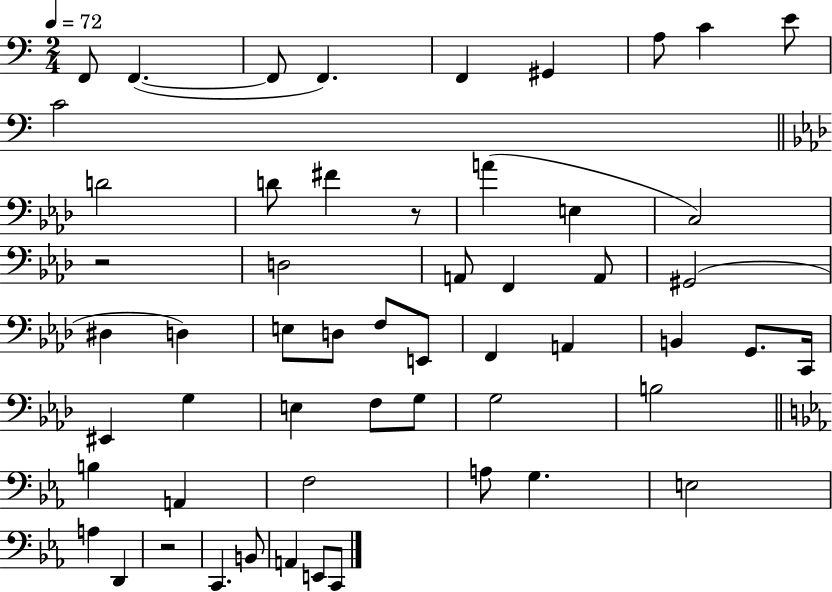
{
  \clef bass
  \numericTimeSignature
  \time 2/4
  \key c \major
  \tempo 4 = 72
  f,8 f,4.~( | f,8 f,4.) | f,4 gis,4 | a8 c'4 e'8 | \break c'2 | \bar "||" \break \key f \minor d'2 | d'8 fis'4 r8 | a'4( e4 | c2) | \break r2 | d2 | a,8 f,4 a,8 | gis,2( | \break dis4 d4) | e8 d8 f8 e,8 | f,4 a,4 | b,4 g,8. c,16 | \break eis,4 g4 | e4 f8 g8 | g2 | b2 | \break \bar "||" \break \key ees \major b4 a,4 | f2 | a8 g4. | e2 | \break a4 d,4 | r2 | c,4. b,8 | a,4 e,8 c,8 | \break \bar "|."
}